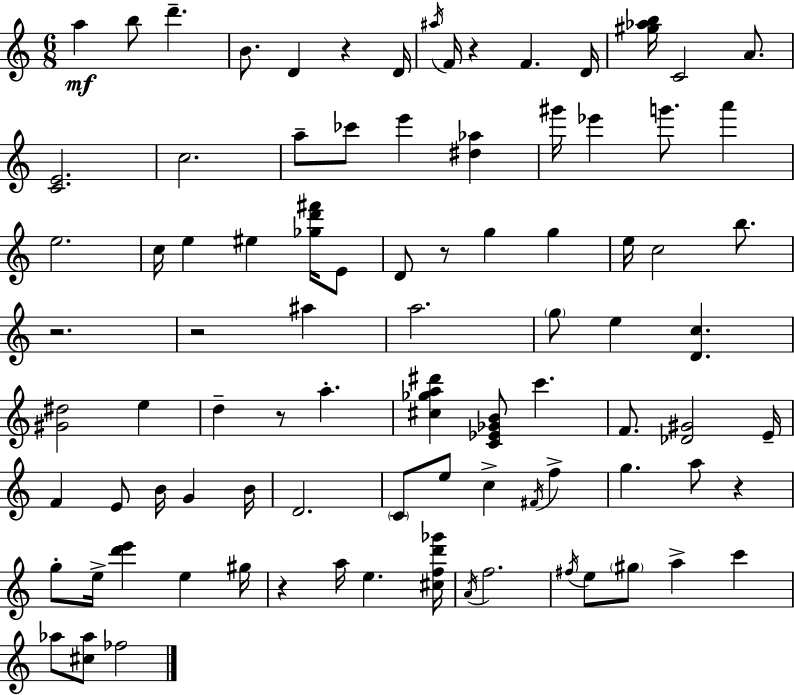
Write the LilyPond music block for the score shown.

{
  \clef treble
  \numericTimeSignature
  \time 6/8
  \key a \minor
  a''4\mf b''8 d'''4.-- | b'8. d'4 r4 d'16 | \acciaccatura { ais''16 } f'16 r4 f'4. d'16 | <gis'' aes'' b''>16 c'2 a'8. | \break <c' e'>2. | c''2. | a''8-- ces'''8 e'''4 <dis'' aes''>4 | gis'''16 ees'''4 g'''8. a'''4 | \break e''2. | c''16 e''4 eis''4 <ges'' d''' fis'''>16 e'8 | d'8 r8 g''4 g''4 | e''16 c''2 b''8. | \break r2. | r2 ais''4 | a''2. | \parenthesize g''8 e''4 <d' c''>4. | \break <gis' dis''>2 e''4 | d''4-- r8 a''4.-. | <cis'' ges'' a'' dis'''>4 <c' ees' ges' b'>8 c'''4. | f'8. <des' gis'>2 e'16-- | \break f'4 e'8 b'16 g'4 b'16 | d'2. | \parenthesize c'8 e''8 c''4-> \acciaccatura { fis'16 } f''4-> | g''4. a''8 r4 | \break g''8-. e''16-> <d''' e'''>4 e''4 gis''16 | r4 a''16 e''4. <cis'' f'' d''' ges'''>16 | \acciaccatura { a'16 } f''2. | \acciaccatura { fis''16 } e''8 \parenthesize gis''8 a''4-> c'''4 | \break aes''8 <cis'' aes''>8 fes''2 | \bar "|."
}